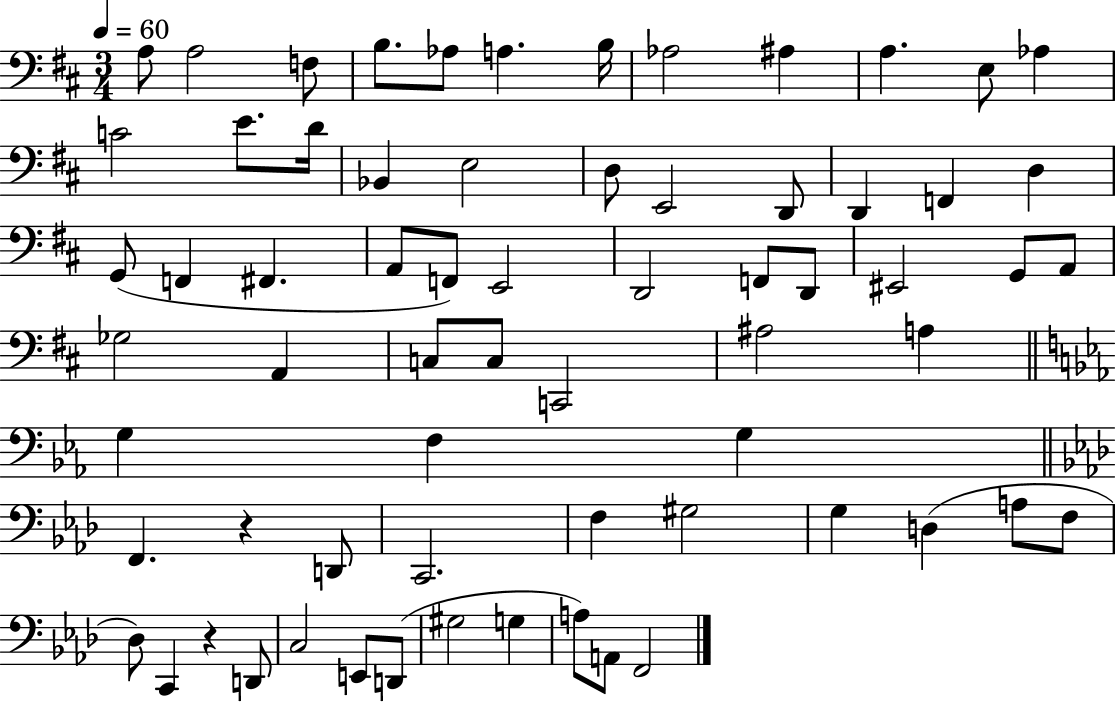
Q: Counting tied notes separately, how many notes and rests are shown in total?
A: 67